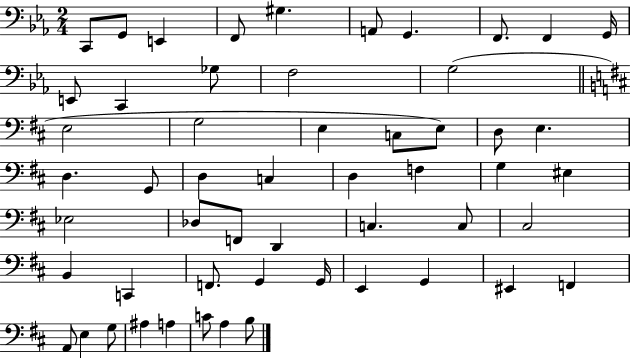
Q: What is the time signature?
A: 2/4